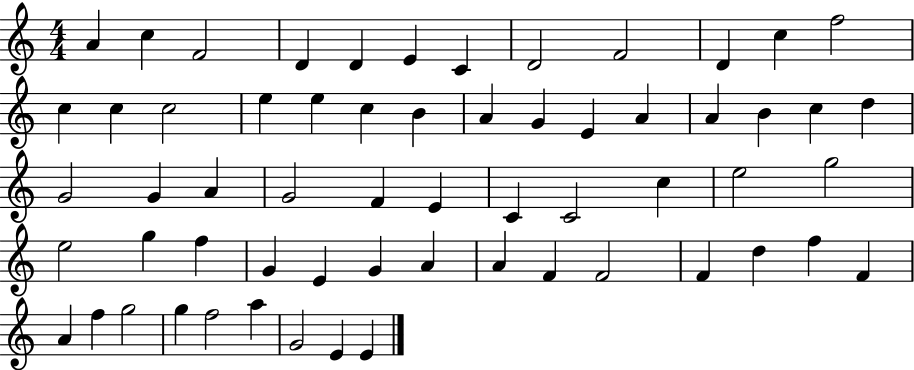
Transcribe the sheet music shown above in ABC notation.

X:1
T:
M:4/4
L:1/8
K:C
A2 c2 F4 | D2 D2 E2 C2 | D4 F4 | D2 c2 f4 |
c2 c2 c4 | e2 e2 c2 B2 | A2 G2 E2 A2 | A2 B2 c2 d2 |
G4 G2 A2 | G4 F2 E2 | C2 C4 c2 | e4 g4 |
e4 g2 f2 | G2 E2 G2 A2 | A2 F2 F4 | F2 d2 f2 F2 |
A2 f2 g4 | g2 f4 a2 | G4 E2 E2 |]